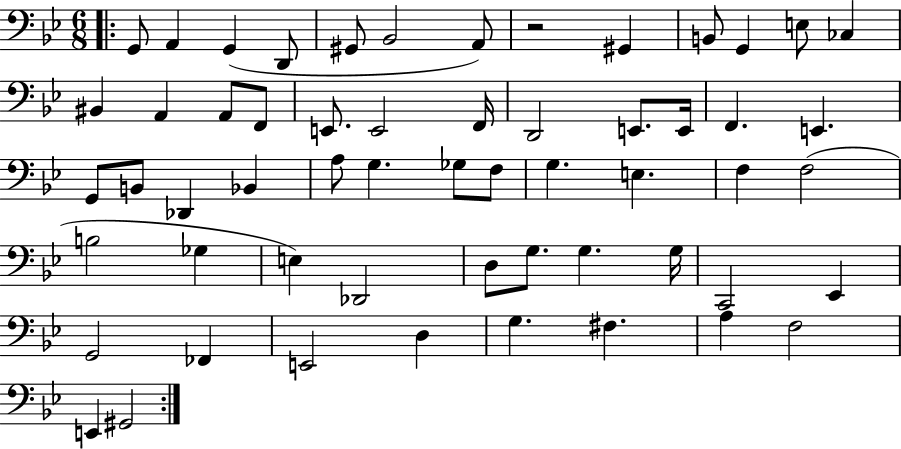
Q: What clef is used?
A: bass